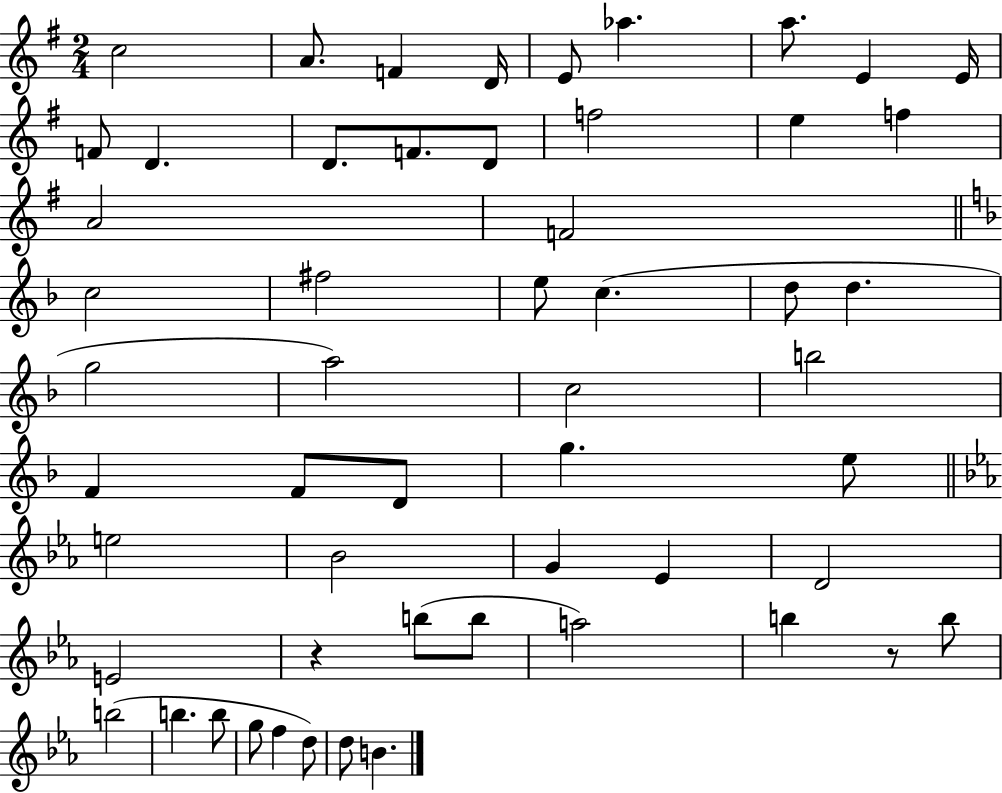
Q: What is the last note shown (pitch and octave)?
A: B4